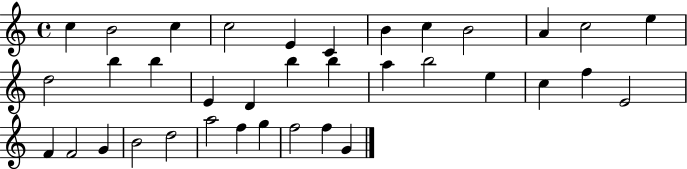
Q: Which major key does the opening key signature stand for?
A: C major